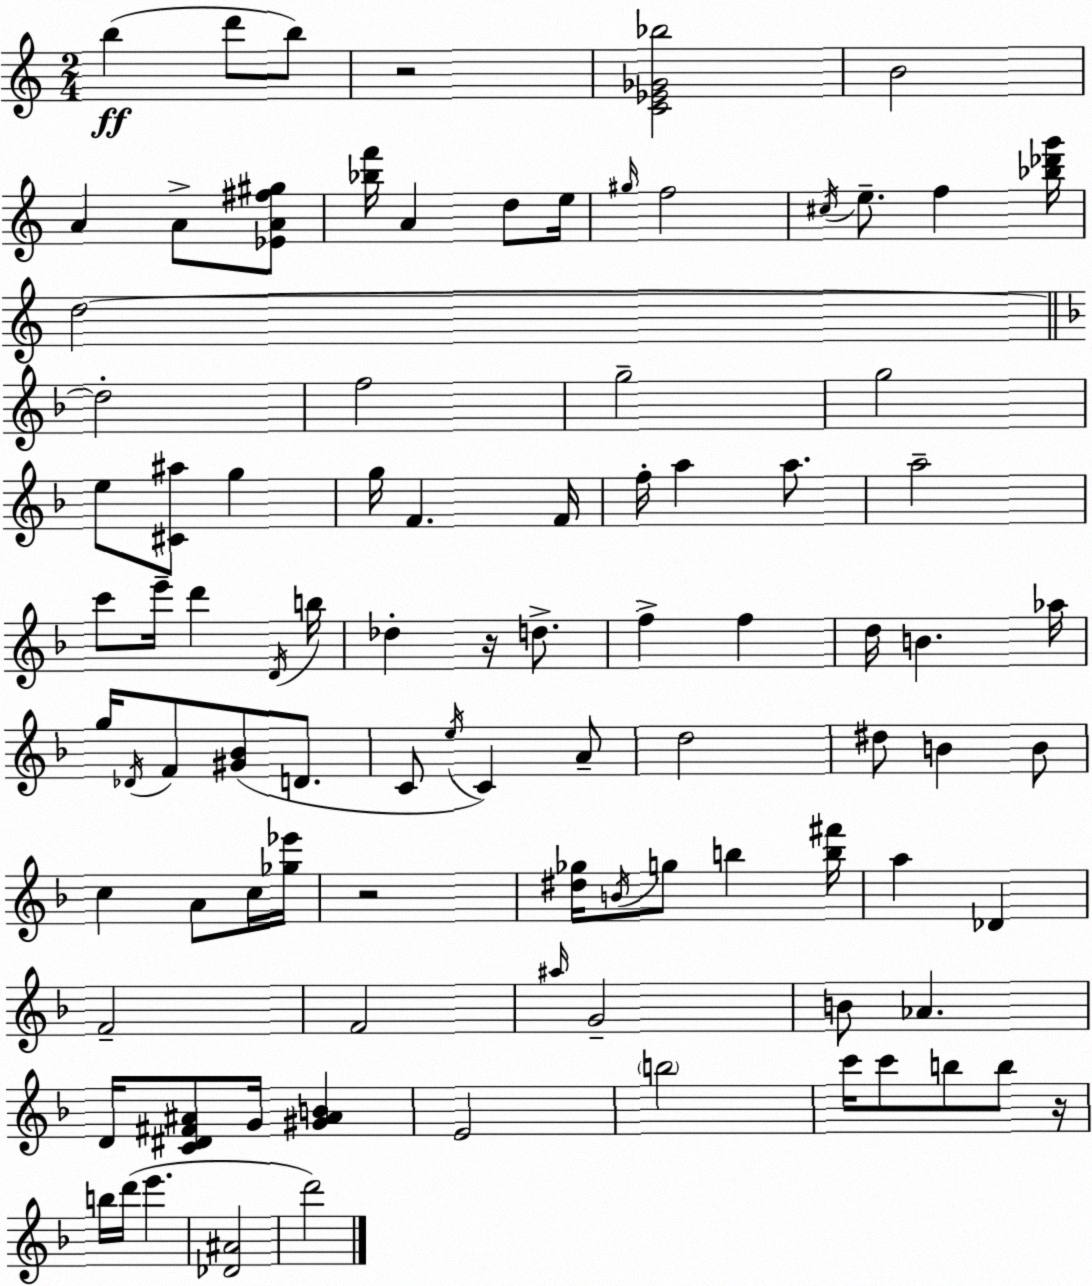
X:1
T:
M:2/4
L:1/8
K:C
(!ff!b2 d' b) | z4 | [C_E_G_b]4 | B4 |
A2 !accent!A [_EA^f^g] | [_bf']/2 A2 d e/2 | {^g/2} f4 | {/^c/2} !tenuto!e3/2 f2 [_b_d'g']/2 |
d4- ||
K:F
.d4 | f4 | !tenuto!g4 | g4 |
e [^C^a] g2 | g/2 F3 F/2 | .f/2 a2 a3/2 | !tenuto!a4 |
c' !tenuto!e'/2 d'2 {/D/2} =b/2 | ._d2 z/2 !accent!=d3/2 | !accent!f2 f2 | d/2 =B3 _a/2 |
g/2 {/_D/2} F ([^GB] =D3/2 | C {/e/2} C2) !tenuto!A | d4 | ^d =B2 =B |
c2 A c/2 [_g_e']/2 | z4 | [^d_g]/2 {/=B/2} =g =b2 [=b^f']/2 | a2 _D2 |
!tenuto!F4 | F4 | {^a/2} !tenuto!G4 | =B _A3 |
D/2 [C^D^F^A] G/2 [^G^A=B]2 | E4 | =b4 | c'/2 c' =b =b z/2 |
=b/2 (d'/2 e'3 | [_D^A]4 | d'4) |]